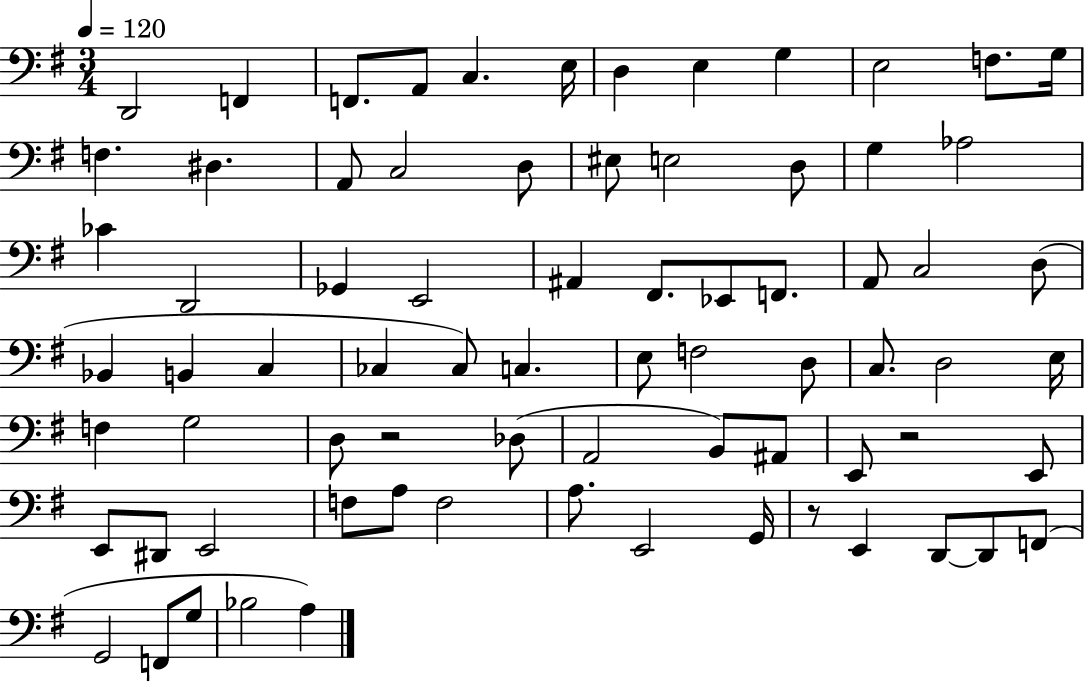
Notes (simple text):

D2/h F2/q F2/e. A2/e C3/q. E3/s D3/q E3/q G3/q E3/h F3/e. G3/s F3/q. D#3/q. A2/e C3/h D3/e E#3/e E3/h D3/e G3/q Ab3/h Cb4/q D2/h Gb2/q E2/h A#2/q F#2/e. Eb2/e F2/e. A2/e C3/h D3/e Bb2/q B2/q C3/q Cb3/q Cb3/e C3/q. E3/e F3/h D3/e C3/e. D3/h E3/s F3/q G3/h D3/e R/h Db3/e A2/h B2/e A#2/e E2/e R/h E2/e E2/e D#2/e E2/h F3/e A3/e F3/h A3/e. E2/h G2/s R/e E2/q D2/e D2/e F2/e G2/h F2/e G3/e Bb3/h A3/q